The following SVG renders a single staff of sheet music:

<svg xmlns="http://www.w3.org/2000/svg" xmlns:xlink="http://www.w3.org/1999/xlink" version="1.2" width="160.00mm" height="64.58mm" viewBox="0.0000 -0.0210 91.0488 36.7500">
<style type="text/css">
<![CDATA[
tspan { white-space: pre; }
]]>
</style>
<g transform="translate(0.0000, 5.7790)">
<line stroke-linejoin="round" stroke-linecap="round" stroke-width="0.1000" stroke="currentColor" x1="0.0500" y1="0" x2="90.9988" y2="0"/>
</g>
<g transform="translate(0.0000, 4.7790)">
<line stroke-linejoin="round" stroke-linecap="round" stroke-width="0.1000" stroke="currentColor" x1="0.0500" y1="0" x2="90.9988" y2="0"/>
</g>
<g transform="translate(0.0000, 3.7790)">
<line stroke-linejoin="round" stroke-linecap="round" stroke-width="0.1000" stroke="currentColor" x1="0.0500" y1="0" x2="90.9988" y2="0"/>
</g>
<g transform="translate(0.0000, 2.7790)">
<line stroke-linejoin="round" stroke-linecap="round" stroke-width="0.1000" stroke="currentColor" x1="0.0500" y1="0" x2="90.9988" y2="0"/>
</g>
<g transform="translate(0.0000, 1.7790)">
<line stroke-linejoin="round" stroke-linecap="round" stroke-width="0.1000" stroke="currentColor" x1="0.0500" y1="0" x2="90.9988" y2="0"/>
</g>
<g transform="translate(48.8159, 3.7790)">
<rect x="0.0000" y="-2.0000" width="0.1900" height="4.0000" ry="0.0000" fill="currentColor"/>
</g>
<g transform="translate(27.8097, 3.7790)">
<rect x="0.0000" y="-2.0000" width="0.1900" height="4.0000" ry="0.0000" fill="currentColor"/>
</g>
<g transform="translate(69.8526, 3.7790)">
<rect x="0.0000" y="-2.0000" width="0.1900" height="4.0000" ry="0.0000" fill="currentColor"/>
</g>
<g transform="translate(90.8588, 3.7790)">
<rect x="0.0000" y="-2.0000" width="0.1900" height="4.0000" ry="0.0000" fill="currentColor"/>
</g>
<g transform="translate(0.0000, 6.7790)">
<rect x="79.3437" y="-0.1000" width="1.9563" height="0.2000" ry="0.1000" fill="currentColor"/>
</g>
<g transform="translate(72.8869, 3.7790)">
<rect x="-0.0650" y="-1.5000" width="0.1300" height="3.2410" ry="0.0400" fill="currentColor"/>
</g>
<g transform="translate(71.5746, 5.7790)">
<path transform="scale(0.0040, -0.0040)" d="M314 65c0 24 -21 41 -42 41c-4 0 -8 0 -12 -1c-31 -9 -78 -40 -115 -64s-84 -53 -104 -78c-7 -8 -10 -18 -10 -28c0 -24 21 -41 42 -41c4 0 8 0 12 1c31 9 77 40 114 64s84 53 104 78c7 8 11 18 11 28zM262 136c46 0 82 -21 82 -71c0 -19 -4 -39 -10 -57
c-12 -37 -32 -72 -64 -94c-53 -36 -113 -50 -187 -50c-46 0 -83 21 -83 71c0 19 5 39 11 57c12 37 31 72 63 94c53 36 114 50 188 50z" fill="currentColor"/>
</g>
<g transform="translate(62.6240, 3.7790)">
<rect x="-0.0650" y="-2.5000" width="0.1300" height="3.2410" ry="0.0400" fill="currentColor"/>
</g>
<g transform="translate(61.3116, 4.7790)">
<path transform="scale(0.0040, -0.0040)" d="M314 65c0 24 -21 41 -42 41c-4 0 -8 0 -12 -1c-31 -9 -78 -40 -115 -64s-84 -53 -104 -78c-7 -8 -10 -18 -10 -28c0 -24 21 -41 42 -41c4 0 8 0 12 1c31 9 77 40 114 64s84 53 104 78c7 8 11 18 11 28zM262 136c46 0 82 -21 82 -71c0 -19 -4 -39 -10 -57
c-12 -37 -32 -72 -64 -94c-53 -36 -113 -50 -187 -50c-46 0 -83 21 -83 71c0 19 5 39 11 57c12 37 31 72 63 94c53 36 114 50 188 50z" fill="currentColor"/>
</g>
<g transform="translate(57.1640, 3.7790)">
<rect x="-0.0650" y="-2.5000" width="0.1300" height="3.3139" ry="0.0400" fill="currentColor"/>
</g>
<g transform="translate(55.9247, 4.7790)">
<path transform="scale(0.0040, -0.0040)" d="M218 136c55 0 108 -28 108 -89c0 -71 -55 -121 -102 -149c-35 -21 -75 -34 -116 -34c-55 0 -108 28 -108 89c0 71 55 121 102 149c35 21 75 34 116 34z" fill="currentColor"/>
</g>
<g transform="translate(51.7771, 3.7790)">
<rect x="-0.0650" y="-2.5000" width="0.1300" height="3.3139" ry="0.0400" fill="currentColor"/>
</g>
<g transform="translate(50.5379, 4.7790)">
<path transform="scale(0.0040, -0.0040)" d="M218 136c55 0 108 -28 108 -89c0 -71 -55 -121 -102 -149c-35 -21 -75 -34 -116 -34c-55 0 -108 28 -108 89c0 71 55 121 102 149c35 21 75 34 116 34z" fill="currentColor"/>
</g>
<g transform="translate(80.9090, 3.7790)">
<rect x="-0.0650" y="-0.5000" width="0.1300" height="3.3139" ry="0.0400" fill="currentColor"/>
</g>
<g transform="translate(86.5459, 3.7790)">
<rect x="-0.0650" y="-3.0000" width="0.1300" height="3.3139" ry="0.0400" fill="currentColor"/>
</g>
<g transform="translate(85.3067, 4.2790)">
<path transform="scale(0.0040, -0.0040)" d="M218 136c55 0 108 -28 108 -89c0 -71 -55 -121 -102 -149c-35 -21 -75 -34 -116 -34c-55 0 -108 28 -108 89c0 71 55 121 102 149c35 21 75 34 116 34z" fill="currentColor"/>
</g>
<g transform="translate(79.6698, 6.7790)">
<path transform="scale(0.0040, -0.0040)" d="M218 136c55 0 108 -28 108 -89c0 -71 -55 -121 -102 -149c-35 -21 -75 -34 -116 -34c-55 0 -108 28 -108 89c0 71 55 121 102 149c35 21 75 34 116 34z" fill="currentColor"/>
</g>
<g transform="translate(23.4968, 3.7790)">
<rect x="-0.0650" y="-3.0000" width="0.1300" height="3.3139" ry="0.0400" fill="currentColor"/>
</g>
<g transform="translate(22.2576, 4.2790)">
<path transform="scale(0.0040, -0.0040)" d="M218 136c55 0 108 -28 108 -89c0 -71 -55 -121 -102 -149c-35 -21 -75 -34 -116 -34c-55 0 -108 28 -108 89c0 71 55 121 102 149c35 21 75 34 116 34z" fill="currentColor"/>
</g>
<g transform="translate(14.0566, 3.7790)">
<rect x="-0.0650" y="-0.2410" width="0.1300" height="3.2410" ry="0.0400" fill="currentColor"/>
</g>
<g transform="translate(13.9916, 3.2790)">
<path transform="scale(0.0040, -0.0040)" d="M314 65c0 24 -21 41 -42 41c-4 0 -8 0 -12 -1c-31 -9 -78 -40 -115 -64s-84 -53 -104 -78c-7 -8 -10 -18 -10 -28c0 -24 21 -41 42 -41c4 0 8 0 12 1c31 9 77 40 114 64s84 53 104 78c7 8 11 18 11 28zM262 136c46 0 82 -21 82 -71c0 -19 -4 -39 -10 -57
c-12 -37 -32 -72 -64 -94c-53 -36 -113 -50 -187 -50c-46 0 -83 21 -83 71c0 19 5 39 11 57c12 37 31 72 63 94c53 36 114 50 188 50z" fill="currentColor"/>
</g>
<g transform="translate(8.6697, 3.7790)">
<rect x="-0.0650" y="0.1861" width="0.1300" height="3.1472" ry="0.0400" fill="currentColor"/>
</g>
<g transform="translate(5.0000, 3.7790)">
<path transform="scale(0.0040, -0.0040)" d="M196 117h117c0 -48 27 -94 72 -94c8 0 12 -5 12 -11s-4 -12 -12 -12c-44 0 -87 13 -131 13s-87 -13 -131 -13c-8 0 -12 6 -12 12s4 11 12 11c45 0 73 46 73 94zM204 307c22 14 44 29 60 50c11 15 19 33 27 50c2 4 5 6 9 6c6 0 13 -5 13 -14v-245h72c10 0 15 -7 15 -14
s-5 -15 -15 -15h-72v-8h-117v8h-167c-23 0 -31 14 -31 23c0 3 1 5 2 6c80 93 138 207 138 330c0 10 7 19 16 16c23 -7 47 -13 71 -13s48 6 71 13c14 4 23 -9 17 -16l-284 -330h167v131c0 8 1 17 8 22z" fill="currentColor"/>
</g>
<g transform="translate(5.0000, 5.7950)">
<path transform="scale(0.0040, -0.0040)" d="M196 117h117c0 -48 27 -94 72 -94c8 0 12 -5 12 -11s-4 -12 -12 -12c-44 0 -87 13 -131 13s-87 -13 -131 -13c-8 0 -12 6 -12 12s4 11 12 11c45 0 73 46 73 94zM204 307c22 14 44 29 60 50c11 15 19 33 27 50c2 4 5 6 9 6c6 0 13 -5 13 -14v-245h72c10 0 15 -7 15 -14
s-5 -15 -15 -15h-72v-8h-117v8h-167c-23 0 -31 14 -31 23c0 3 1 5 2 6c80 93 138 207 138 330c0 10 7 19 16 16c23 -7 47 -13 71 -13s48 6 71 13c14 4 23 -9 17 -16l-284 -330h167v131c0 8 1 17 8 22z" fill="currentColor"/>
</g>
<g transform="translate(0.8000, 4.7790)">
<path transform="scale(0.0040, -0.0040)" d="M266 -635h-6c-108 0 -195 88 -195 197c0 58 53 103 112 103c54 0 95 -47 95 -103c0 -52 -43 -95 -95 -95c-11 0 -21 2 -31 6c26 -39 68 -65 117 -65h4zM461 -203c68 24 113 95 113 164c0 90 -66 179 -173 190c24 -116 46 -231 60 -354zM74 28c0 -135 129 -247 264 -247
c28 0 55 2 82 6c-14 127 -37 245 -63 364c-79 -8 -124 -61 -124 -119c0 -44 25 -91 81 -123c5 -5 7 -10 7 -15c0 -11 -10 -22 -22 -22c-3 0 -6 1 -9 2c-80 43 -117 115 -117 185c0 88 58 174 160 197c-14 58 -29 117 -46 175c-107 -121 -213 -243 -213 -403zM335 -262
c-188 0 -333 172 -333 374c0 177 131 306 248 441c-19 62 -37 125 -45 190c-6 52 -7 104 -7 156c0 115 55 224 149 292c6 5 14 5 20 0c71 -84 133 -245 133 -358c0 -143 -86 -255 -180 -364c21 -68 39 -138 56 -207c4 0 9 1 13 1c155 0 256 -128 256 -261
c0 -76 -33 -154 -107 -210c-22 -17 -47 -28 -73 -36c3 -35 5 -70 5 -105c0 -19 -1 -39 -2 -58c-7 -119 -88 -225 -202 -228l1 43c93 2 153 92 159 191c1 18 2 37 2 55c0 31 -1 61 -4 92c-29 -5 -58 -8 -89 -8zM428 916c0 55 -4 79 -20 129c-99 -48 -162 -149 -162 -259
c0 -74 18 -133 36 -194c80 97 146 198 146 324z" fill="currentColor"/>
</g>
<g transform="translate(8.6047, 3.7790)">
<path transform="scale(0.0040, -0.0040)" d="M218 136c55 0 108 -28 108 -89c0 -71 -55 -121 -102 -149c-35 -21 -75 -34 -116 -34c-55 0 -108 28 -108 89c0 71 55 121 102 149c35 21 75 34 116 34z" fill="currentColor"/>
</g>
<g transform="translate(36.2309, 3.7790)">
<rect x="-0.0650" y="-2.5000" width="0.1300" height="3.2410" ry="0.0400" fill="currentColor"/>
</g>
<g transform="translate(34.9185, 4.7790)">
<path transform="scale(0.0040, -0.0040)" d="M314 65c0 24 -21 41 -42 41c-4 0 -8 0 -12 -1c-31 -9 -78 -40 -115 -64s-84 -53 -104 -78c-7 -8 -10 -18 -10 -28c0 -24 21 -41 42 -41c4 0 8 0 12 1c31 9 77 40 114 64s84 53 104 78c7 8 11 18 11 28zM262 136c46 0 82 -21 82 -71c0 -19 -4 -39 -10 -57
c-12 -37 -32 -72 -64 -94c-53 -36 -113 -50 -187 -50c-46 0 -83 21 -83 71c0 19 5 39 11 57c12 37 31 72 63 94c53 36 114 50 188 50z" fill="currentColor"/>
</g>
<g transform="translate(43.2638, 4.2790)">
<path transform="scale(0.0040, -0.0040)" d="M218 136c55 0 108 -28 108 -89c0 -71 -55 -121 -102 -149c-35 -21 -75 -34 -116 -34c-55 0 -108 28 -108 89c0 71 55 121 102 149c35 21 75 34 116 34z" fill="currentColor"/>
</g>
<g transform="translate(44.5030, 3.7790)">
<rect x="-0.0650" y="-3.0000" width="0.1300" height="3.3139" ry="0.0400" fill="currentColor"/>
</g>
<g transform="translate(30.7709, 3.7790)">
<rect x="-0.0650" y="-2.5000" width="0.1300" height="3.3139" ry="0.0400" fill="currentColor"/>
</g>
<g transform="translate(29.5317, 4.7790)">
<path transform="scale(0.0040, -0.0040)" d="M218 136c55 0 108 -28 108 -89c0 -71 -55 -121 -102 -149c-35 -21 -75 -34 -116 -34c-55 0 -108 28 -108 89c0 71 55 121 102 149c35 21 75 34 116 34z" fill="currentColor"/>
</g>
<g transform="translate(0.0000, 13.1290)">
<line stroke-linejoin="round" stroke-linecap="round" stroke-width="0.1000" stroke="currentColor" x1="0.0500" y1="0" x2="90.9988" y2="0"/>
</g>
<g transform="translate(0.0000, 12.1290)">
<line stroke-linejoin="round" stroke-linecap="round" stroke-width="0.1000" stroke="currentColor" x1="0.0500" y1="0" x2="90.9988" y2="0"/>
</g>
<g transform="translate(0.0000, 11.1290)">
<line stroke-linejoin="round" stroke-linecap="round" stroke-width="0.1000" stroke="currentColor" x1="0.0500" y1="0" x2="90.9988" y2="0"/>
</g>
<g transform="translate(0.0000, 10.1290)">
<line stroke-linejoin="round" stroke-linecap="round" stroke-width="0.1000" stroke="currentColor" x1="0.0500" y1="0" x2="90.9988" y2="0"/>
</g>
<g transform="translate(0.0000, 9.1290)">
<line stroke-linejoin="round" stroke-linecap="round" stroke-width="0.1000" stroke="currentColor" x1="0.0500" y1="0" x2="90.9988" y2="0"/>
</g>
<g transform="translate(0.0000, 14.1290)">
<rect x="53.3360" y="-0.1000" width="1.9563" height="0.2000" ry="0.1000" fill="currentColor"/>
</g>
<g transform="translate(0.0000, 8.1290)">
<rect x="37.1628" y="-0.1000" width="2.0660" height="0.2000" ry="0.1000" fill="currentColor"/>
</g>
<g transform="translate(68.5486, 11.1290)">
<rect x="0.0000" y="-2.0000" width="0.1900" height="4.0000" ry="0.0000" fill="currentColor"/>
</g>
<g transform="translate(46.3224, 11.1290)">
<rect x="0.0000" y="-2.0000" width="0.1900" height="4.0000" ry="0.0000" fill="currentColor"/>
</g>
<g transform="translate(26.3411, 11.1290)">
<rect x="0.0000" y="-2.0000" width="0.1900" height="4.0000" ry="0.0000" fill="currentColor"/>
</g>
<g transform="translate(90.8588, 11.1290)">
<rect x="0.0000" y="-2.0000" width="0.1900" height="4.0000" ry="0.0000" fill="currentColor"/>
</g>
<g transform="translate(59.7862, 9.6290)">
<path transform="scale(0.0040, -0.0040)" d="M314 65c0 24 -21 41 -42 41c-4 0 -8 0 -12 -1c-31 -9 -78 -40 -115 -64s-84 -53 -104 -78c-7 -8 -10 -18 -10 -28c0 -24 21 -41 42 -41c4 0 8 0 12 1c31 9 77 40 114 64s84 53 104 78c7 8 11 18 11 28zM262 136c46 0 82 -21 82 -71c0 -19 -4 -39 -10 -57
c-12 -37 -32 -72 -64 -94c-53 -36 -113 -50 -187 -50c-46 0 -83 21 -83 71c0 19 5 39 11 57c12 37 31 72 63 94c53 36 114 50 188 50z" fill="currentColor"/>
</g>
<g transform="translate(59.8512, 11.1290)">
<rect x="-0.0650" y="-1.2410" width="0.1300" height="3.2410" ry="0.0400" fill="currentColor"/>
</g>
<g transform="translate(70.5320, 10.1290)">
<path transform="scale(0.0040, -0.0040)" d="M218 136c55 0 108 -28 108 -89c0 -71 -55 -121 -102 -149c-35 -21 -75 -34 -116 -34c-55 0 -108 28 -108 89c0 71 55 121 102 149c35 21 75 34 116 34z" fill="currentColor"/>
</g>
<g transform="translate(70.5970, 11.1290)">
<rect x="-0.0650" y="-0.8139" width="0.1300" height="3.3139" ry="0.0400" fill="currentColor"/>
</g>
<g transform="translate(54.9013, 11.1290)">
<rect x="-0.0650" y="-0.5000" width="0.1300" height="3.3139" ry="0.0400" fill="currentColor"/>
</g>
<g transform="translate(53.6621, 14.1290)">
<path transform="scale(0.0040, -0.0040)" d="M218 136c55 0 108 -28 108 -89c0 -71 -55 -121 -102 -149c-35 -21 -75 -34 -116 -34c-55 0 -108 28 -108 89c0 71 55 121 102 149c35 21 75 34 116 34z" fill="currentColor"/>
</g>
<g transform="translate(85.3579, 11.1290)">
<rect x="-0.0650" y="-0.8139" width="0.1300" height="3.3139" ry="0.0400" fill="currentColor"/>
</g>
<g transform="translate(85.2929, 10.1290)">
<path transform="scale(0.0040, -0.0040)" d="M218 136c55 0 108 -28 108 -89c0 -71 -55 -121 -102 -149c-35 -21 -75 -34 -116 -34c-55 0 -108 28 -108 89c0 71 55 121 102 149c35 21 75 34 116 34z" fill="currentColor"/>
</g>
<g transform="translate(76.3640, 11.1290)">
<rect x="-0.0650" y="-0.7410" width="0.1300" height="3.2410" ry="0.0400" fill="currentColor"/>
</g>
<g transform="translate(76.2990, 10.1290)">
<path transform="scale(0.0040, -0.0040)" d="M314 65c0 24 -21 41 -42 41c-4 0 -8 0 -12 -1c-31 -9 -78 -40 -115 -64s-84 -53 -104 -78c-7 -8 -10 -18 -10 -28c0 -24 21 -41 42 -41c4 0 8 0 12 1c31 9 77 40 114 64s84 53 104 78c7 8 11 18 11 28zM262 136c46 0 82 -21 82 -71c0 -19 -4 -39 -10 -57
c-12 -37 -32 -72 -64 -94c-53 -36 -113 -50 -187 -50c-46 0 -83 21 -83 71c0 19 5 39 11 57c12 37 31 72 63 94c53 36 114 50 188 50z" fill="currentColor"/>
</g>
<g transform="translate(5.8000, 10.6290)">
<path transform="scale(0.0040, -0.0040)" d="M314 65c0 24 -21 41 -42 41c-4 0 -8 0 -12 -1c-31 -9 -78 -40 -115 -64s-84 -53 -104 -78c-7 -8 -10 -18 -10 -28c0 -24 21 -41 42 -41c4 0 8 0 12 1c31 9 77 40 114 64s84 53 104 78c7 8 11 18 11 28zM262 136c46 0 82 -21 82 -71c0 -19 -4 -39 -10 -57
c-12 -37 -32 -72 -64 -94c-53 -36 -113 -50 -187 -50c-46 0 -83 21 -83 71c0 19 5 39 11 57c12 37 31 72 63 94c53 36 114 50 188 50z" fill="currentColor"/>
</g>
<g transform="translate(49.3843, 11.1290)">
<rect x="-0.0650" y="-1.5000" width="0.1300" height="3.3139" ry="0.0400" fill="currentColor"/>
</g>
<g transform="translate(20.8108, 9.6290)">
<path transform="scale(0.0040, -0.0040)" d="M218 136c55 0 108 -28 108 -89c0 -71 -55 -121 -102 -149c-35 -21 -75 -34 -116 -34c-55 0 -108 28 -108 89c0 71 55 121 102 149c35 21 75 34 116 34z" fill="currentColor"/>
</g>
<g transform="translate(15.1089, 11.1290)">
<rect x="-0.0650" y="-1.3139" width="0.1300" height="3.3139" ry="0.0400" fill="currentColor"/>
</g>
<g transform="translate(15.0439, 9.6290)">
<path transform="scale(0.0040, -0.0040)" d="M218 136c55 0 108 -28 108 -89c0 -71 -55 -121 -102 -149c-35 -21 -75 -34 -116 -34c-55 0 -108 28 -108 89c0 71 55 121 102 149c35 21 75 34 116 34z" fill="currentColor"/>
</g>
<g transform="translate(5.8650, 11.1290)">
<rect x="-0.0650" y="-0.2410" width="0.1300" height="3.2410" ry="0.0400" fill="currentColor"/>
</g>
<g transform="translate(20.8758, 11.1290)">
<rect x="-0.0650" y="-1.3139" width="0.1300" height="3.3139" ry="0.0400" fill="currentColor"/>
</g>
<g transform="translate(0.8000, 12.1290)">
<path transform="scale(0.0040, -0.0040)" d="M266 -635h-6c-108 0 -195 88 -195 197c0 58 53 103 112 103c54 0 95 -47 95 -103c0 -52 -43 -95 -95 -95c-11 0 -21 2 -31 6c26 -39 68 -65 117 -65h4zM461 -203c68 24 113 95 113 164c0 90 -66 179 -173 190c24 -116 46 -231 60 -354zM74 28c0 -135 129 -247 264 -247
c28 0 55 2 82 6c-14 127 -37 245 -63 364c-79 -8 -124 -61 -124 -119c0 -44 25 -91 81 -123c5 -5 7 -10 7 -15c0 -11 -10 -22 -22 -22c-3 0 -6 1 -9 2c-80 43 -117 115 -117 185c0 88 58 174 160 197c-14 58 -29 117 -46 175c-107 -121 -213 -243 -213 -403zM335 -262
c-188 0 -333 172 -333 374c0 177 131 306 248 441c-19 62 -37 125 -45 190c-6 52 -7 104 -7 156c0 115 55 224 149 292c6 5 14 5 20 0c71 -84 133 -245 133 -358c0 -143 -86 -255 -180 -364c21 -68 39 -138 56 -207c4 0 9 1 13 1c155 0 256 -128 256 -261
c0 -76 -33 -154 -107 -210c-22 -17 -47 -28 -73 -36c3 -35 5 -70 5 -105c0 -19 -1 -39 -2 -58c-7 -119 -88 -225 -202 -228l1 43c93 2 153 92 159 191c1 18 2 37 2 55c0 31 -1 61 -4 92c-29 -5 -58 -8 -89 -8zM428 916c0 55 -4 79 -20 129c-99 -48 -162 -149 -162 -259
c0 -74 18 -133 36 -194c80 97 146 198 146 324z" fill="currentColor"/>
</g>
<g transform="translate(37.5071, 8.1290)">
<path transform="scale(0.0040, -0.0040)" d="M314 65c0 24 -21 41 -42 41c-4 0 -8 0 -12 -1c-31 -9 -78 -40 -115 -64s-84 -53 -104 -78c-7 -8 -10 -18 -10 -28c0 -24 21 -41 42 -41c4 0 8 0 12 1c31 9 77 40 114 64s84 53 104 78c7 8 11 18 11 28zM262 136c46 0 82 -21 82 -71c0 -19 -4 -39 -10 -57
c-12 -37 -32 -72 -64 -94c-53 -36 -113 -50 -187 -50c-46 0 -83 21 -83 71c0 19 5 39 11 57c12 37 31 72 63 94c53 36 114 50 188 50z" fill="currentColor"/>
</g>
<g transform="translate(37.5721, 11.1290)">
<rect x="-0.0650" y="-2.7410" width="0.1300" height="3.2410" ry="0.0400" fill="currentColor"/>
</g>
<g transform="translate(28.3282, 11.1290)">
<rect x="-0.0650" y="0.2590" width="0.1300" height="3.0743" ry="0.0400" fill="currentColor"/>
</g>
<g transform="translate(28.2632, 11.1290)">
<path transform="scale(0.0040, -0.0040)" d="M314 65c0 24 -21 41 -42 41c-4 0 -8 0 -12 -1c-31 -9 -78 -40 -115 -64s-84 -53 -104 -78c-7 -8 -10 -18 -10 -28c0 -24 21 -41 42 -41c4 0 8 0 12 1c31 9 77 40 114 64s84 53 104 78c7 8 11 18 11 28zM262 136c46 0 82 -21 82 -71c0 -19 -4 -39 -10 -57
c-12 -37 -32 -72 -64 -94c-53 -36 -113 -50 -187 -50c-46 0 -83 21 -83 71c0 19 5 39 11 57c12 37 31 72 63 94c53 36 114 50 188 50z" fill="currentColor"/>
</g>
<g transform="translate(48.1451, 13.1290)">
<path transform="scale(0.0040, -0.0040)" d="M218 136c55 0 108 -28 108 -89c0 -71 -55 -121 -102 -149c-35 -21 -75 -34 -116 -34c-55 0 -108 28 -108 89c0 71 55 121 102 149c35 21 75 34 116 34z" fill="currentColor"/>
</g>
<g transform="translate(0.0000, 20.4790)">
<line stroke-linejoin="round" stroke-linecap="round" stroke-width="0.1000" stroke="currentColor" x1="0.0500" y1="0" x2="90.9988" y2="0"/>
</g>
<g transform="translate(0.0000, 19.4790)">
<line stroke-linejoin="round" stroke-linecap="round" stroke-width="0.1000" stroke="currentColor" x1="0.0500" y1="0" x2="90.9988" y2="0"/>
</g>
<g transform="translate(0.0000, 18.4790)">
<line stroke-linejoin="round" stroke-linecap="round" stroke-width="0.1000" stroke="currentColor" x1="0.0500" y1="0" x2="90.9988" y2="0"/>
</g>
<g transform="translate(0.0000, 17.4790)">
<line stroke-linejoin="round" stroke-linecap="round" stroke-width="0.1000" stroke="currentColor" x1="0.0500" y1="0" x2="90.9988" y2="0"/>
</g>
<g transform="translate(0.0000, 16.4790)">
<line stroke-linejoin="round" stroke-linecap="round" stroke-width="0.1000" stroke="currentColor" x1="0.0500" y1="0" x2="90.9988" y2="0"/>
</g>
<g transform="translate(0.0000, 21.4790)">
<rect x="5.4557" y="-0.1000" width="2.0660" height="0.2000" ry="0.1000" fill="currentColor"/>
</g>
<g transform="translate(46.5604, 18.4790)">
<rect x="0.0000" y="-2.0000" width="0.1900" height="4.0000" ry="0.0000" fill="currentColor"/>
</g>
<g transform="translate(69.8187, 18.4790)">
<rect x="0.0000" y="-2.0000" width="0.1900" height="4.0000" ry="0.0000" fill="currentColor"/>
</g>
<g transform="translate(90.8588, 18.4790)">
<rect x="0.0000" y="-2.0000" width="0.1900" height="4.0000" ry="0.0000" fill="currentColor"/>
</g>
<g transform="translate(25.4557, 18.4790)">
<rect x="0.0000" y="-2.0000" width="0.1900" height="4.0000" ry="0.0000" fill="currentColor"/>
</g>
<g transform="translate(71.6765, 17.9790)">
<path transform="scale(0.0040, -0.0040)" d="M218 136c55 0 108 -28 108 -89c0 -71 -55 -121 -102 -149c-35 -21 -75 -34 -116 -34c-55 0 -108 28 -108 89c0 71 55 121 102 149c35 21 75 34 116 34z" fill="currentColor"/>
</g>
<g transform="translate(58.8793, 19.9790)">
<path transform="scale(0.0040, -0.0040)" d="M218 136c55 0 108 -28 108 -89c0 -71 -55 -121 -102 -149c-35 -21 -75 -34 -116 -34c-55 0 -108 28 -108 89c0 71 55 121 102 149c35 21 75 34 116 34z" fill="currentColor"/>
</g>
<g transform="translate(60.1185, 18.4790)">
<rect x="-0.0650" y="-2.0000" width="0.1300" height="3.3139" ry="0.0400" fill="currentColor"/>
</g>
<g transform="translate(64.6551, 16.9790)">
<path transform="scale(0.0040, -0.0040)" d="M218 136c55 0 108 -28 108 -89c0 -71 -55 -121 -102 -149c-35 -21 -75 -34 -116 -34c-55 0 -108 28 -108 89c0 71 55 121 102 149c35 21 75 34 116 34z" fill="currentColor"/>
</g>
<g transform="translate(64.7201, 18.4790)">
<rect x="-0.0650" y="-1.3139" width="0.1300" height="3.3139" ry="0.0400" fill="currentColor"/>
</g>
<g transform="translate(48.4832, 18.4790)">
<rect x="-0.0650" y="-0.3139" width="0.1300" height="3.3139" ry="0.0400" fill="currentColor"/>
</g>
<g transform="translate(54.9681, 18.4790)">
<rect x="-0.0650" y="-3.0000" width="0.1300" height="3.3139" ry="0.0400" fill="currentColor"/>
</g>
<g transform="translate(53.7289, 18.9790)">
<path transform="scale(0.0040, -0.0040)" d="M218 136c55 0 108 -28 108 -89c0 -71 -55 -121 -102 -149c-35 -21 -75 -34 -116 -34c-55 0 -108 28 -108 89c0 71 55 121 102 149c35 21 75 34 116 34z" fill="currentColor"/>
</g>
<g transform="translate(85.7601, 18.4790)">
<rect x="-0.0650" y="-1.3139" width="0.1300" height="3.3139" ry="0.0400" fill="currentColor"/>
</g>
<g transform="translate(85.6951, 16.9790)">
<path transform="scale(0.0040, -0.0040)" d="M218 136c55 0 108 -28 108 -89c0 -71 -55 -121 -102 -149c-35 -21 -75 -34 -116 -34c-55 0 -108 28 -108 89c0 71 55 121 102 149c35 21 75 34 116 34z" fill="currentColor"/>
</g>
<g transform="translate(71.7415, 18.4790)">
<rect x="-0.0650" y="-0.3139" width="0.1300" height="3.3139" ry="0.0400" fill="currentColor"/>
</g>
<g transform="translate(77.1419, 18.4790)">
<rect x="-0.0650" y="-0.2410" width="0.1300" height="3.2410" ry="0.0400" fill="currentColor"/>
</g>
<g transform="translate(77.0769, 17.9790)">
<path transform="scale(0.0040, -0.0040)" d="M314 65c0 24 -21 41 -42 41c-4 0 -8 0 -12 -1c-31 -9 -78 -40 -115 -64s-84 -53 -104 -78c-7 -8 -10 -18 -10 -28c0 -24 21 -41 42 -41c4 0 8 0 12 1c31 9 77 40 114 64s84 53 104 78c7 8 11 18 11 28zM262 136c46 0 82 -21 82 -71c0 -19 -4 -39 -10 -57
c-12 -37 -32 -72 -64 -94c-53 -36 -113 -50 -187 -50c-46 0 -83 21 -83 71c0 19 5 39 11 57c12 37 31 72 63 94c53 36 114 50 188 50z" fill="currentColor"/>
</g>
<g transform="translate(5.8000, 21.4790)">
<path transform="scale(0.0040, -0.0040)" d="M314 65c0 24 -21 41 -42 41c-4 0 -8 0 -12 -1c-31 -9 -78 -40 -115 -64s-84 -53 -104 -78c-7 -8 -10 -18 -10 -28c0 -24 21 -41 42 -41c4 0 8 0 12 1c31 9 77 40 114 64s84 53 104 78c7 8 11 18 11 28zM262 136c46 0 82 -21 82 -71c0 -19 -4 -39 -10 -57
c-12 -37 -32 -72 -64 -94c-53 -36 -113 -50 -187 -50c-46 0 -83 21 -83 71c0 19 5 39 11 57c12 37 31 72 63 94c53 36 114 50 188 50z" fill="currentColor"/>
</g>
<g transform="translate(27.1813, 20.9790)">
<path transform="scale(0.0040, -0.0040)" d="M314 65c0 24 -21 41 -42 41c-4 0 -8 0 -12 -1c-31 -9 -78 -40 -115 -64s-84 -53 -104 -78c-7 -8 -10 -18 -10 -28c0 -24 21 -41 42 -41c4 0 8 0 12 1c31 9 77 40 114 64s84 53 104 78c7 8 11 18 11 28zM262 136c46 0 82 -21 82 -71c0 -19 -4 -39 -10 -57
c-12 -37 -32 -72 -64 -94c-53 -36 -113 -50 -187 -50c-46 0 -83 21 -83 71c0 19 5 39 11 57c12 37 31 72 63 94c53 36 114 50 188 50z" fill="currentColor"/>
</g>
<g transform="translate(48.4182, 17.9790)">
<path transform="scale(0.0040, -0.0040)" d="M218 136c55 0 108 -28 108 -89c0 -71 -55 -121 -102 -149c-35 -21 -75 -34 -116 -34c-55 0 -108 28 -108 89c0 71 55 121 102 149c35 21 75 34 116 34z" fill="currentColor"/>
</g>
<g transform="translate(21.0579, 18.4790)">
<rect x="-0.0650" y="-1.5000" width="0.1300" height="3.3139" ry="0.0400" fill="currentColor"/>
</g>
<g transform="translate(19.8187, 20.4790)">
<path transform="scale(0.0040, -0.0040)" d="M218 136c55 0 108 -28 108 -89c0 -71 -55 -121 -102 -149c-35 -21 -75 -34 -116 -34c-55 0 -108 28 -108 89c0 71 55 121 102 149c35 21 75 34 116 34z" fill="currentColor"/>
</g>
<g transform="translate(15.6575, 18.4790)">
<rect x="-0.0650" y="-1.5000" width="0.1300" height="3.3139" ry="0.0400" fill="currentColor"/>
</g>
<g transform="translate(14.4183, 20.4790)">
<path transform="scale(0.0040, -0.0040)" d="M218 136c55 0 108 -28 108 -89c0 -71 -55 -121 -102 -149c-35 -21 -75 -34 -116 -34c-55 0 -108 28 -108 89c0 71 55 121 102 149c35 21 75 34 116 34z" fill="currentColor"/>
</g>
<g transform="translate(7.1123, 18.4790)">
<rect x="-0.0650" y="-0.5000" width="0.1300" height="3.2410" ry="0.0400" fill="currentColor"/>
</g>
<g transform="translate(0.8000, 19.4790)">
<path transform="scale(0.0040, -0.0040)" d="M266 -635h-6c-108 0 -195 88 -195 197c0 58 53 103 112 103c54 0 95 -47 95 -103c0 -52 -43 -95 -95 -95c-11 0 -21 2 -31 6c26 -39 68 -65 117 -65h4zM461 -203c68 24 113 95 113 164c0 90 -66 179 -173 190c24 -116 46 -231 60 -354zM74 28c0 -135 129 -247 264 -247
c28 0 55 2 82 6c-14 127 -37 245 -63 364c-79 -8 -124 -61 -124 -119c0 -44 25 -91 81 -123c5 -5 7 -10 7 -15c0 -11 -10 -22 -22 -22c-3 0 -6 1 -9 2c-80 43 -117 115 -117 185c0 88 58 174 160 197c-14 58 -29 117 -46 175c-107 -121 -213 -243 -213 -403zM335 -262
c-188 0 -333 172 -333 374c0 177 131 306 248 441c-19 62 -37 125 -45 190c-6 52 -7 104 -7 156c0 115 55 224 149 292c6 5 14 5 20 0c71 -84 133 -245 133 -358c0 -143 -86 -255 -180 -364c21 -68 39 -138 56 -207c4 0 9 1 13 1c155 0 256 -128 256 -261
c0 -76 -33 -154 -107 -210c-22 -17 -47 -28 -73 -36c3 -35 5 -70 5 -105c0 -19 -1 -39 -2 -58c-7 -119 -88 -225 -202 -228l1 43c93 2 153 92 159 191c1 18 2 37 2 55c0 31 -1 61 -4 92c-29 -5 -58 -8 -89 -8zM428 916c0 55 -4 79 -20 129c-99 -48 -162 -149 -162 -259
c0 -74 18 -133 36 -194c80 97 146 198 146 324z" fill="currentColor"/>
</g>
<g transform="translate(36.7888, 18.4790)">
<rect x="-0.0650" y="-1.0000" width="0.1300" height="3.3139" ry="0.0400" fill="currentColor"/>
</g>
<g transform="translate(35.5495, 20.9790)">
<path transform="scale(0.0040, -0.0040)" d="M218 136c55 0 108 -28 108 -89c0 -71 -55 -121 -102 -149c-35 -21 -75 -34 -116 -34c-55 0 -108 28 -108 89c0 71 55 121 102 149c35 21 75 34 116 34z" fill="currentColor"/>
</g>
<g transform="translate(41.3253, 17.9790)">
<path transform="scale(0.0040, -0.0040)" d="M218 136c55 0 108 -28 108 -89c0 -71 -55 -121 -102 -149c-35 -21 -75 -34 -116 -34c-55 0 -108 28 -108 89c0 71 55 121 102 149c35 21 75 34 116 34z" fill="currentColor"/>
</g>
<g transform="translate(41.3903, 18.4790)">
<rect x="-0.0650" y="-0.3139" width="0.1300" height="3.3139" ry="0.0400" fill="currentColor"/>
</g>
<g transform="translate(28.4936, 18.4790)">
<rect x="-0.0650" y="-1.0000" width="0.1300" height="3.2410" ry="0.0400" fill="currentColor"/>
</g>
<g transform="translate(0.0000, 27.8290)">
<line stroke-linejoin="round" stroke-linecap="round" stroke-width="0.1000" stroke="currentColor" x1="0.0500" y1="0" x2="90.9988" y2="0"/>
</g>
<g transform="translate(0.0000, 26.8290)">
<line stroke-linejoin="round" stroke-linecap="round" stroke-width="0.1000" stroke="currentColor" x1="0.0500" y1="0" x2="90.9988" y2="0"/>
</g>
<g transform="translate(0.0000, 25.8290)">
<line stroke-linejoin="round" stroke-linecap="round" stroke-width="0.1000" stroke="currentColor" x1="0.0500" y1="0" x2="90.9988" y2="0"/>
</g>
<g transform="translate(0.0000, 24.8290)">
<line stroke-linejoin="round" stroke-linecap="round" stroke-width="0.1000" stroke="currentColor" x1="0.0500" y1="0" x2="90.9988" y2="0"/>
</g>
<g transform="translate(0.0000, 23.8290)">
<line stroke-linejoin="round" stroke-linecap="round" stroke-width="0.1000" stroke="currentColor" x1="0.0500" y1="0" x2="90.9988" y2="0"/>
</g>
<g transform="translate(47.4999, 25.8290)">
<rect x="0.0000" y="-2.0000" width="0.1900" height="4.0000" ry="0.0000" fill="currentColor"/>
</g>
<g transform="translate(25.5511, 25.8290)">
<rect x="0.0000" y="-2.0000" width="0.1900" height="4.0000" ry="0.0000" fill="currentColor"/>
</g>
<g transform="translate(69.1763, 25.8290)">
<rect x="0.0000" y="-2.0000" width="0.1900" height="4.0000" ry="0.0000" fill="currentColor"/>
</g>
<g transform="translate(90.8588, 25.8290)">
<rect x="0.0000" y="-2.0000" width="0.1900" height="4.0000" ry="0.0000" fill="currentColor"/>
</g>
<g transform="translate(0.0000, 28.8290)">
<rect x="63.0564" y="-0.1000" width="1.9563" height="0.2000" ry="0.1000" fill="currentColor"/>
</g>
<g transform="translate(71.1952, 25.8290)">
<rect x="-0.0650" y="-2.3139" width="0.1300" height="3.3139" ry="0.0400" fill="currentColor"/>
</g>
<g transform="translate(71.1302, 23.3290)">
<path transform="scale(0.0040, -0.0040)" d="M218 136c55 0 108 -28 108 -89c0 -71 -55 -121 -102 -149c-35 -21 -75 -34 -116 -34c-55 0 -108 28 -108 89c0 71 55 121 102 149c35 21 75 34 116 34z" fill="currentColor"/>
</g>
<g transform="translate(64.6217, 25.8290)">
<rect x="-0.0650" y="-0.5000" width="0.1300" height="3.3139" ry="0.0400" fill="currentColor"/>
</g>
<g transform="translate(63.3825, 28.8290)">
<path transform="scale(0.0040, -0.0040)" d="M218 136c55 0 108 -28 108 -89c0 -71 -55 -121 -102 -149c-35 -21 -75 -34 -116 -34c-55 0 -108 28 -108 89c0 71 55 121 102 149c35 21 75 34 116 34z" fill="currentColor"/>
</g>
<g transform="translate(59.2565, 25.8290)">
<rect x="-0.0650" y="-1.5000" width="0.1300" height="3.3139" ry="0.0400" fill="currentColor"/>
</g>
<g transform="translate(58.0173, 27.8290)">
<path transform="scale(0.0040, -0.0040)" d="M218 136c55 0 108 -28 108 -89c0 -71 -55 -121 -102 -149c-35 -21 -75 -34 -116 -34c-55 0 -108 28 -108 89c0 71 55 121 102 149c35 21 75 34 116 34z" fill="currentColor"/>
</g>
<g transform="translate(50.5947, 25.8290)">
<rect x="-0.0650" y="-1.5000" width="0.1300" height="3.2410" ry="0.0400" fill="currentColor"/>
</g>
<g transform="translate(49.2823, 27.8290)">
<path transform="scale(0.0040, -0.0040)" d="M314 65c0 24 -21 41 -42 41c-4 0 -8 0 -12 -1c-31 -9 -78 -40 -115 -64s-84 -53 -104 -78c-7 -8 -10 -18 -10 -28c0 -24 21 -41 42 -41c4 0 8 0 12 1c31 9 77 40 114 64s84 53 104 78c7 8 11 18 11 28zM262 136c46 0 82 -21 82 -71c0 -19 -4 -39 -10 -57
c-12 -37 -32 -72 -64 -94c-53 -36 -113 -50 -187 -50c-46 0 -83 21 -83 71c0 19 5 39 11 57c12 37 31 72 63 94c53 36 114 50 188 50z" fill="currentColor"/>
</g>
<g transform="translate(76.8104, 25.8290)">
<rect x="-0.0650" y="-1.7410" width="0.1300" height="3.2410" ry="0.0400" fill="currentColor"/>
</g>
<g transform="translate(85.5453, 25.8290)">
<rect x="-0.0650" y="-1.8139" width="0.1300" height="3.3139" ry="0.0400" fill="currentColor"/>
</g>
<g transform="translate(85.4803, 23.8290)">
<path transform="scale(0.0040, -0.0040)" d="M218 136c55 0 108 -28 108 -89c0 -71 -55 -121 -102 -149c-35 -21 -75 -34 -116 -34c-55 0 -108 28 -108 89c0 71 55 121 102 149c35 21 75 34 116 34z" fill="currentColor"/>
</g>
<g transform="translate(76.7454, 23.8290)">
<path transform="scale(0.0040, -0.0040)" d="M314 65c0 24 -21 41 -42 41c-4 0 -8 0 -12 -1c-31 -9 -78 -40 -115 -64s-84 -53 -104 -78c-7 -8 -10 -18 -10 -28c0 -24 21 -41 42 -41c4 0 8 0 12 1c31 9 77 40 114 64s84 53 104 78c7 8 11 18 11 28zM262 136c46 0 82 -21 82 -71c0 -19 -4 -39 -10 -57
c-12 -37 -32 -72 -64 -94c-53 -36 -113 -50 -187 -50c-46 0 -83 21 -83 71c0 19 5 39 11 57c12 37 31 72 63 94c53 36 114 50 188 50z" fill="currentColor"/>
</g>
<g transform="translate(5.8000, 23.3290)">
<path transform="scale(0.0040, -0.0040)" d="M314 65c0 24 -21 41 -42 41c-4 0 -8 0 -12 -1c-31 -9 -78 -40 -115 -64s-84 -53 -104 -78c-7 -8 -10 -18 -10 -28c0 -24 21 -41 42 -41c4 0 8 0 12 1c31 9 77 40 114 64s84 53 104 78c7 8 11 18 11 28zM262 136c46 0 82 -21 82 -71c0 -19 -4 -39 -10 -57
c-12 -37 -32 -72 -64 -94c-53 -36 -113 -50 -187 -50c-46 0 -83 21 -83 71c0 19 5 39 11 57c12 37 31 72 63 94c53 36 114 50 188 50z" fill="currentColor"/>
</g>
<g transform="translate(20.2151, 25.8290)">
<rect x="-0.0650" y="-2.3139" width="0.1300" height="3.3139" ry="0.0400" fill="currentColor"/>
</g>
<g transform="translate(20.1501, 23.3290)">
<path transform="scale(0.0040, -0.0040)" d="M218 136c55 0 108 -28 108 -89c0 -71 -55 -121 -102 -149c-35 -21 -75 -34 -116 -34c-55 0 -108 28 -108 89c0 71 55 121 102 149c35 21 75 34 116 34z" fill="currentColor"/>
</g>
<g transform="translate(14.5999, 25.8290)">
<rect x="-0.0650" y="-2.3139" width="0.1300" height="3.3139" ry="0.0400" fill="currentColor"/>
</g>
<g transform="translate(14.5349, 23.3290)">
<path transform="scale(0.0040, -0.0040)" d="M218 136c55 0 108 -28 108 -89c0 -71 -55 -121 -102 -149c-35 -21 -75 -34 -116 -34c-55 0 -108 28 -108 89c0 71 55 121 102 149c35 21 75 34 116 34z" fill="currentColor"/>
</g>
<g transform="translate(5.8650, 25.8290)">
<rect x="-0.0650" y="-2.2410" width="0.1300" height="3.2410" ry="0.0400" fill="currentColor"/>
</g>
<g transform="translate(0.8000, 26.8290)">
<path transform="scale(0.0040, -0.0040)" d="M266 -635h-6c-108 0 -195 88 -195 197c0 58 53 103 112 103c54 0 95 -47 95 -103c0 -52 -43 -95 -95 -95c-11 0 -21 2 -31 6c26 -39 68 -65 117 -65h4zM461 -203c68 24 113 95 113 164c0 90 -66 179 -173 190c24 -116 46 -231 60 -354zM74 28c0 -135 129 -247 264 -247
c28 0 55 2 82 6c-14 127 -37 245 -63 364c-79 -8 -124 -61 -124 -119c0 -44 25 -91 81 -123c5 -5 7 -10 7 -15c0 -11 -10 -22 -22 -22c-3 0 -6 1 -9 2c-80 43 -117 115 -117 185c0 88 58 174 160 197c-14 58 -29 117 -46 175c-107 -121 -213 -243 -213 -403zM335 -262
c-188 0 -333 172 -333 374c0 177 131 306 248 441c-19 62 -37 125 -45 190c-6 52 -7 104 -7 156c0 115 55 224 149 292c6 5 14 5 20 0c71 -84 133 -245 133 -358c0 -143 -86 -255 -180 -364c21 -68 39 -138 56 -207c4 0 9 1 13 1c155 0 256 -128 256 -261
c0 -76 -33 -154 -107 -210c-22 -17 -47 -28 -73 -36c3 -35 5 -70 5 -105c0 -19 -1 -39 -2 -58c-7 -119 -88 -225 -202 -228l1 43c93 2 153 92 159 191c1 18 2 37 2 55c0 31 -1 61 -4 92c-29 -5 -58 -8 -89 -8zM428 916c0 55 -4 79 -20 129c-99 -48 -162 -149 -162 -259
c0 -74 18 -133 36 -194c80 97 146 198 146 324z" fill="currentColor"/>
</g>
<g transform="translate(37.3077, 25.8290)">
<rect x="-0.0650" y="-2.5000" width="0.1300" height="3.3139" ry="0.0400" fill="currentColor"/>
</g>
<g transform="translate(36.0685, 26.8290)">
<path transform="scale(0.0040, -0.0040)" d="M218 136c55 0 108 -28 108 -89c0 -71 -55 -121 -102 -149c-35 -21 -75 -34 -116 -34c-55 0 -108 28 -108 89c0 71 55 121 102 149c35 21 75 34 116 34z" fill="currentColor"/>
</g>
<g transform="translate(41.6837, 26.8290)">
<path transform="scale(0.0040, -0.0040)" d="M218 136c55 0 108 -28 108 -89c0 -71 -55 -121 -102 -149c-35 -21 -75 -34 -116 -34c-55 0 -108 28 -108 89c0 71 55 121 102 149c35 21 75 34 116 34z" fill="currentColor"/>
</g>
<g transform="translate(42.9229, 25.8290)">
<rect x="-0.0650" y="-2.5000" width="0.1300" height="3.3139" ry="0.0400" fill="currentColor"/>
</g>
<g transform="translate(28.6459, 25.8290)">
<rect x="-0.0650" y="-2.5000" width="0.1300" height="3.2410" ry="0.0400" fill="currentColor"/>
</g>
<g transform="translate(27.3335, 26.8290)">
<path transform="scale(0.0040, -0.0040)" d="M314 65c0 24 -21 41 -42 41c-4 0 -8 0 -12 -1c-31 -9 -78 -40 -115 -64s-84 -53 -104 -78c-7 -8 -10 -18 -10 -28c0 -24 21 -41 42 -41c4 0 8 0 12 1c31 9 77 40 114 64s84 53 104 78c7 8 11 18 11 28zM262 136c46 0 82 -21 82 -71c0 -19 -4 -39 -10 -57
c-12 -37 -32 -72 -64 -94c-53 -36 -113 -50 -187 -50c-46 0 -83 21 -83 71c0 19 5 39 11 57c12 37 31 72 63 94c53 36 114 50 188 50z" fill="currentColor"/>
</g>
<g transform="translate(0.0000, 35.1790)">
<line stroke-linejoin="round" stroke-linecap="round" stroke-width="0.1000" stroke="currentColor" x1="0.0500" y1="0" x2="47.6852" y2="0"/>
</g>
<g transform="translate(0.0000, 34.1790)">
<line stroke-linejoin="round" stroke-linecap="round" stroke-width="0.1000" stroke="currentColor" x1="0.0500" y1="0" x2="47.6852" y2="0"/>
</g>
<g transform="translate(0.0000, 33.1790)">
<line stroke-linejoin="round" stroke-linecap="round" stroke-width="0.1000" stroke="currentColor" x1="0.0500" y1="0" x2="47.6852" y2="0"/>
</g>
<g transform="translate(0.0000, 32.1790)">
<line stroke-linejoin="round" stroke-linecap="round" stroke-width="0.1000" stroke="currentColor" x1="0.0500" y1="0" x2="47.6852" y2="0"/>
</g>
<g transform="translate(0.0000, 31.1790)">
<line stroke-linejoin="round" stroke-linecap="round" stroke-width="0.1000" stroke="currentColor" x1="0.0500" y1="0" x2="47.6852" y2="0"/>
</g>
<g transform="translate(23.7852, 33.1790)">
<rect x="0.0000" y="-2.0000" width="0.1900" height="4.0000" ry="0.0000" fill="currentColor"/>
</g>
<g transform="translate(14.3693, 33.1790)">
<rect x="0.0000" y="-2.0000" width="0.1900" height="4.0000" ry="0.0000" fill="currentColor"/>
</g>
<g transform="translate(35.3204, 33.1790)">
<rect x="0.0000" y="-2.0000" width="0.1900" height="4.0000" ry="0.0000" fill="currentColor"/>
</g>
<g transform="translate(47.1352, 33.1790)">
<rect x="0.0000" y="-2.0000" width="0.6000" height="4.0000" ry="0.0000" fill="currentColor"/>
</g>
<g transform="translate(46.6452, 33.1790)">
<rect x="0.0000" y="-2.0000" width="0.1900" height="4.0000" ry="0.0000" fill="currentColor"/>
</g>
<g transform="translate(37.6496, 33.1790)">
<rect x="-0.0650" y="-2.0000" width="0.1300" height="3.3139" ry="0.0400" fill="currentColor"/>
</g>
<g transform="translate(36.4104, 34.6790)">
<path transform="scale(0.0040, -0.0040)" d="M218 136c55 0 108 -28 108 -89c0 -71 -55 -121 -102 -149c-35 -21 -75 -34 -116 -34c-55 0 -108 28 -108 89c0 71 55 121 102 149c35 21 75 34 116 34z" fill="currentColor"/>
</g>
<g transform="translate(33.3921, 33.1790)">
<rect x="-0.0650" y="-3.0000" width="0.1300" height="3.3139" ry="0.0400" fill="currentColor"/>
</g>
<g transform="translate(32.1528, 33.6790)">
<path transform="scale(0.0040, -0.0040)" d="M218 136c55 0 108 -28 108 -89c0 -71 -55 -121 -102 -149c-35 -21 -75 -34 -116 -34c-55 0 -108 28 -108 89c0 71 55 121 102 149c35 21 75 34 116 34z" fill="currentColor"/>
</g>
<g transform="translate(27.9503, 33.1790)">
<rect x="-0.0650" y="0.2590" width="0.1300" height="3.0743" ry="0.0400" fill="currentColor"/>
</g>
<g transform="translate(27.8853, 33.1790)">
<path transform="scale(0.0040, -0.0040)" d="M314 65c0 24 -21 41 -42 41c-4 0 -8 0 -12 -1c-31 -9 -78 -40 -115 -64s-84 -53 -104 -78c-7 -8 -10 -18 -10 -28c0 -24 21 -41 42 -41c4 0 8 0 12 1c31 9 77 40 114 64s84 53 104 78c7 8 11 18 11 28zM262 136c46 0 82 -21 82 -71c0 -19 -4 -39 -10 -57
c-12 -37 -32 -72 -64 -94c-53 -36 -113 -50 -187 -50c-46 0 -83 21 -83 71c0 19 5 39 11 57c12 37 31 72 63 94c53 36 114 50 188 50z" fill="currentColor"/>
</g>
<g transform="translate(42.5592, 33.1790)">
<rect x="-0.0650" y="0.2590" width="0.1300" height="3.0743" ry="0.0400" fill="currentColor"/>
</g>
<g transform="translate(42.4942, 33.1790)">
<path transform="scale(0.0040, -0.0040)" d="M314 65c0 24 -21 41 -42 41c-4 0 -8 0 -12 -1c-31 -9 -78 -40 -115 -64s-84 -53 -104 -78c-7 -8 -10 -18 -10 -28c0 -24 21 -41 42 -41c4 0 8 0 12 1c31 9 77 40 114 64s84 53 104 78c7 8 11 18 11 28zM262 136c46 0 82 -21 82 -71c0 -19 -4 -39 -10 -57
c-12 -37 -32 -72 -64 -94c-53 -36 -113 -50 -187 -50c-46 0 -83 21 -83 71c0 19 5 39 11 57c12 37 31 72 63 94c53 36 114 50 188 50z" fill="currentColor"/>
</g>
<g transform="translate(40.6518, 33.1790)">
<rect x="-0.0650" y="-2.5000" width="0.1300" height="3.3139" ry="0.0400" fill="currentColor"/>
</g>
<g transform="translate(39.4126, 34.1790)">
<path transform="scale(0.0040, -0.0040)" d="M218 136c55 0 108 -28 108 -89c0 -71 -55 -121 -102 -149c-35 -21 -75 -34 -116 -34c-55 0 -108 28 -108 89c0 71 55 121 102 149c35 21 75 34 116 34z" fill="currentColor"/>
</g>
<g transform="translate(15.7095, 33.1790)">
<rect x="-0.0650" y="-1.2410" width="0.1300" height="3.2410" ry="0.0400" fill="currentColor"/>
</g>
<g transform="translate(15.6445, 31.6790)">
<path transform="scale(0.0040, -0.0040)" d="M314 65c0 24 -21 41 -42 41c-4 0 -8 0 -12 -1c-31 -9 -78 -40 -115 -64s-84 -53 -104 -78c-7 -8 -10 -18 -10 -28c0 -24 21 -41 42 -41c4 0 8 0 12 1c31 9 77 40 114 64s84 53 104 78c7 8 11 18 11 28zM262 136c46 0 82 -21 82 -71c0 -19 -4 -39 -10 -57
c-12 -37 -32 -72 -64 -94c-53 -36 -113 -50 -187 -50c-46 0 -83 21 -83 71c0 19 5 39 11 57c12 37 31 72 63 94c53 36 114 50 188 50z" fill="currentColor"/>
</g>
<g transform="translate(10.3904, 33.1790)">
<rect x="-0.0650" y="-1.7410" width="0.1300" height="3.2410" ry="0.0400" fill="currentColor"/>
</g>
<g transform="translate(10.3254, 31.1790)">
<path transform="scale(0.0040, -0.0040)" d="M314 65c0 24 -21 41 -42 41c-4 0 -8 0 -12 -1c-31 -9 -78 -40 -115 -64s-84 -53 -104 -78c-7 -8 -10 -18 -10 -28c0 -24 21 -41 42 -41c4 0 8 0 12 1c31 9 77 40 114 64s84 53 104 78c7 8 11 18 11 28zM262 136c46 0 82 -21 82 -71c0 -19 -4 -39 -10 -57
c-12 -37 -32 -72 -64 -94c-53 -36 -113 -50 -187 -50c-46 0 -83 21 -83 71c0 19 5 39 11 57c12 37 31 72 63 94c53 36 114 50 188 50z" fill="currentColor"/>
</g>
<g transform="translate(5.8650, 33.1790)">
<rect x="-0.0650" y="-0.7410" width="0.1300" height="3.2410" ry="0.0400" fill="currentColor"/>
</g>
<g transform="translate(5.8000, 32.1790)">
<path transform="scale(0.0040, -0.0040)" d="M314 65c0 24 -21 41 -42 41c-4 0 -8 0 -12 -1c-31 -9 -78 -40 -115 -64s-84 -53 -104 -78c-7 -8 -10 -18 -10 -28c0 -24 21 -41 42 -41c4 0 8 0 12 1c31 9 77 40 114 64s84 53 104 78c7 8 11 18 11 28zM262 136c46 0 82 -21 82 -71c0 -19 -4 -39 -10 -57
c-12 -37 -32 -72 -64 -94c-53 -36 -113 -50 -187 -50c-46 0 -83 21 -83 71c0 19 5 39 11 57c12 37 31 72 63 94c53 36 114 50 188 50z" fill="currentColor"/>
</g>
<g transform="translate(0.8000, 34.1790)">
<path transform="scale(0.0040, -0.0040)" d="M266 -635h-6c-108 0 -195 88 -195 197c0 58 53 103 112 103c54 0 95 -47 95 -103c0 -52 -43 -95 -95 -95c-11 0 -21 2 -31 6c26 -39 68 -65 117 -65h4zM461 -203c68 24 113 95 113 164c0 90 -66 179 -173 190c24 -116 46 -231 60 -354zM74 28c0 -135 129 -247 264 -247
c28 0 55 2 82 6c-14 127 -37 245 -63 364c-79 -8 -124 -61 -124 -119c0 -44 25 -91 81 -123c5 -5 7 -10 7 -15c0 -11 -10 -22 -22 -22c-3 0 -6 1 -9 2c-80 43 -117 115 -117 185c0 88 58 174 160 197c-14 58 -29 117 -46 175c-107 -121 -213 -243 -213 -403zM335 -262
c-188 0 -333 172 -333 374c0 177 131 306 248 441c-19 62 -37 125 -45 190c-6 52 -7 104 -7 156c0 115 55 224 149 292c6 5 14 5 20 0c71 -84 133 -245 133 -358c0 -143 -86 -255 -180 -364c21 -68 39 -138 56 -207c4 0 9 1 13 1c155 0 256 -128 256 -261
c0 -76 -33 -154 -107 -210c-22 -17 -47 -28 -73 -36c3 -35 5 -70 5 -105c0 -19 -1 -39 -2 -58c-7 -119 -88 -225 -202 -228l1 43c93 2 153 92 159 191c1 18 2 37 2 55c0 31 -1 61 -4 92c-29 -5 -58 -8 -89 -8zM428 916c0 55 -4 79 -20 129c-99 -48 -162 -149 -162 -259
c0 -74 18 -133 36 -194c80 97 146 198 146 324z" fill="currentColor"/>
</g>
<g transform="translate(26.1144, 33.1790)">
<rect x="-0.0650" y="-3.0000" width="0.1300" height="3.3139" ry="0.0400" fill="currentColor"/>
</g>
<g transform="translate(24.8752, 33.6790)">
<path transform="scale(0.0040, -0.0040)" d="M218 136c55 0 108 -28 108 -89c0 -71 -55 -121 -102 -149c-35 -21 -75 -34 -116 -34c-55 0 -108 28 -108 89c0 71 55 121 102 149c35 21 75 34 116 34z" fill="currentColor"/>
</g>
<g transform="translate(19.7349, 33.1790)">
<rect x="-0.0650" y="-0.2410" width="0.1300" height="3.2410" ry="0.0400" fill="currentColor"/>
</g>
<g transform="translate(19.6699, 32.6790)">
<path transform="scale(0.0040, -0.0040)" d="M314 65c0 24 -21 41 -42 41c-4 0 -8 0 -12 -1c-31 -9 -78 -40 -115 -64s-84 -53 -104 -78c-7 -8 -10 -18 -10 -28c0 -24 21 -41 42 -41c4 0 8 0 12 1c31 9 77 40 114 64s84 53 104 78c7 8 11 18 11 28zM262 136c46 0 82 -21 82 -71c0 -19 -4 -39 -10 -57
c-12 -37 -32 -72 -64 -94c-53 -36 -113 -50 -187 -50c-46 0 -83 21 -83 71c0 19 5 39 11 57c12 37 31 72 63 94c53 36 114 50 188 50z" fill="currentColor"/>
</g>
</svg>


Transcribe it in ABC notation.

X:1
T:
M:4/4
L:1/8
K:C
B2 c4 A2 | G2 G4 A2 | G2 G2 G4 | E4 C2 A2 |
c4 e2 e2 | B4 a4 | E2 C2 e4 | d2 d4 d2 |
C4 E2 E2 | D4 D2 c2 | c2 A2 F2 e2 | c2 c4 e2 |
g4 g2 g2 | G4 G2 G2 | E4 E2 C2 | g2 f4 f2 |
d4 f4 | e4 c4 | A2 B4 A2 | F2 G2 B4 |]